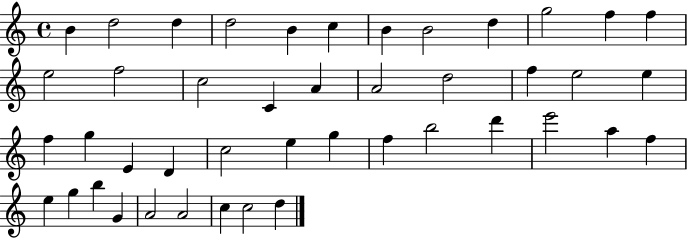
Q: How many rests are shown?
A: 0